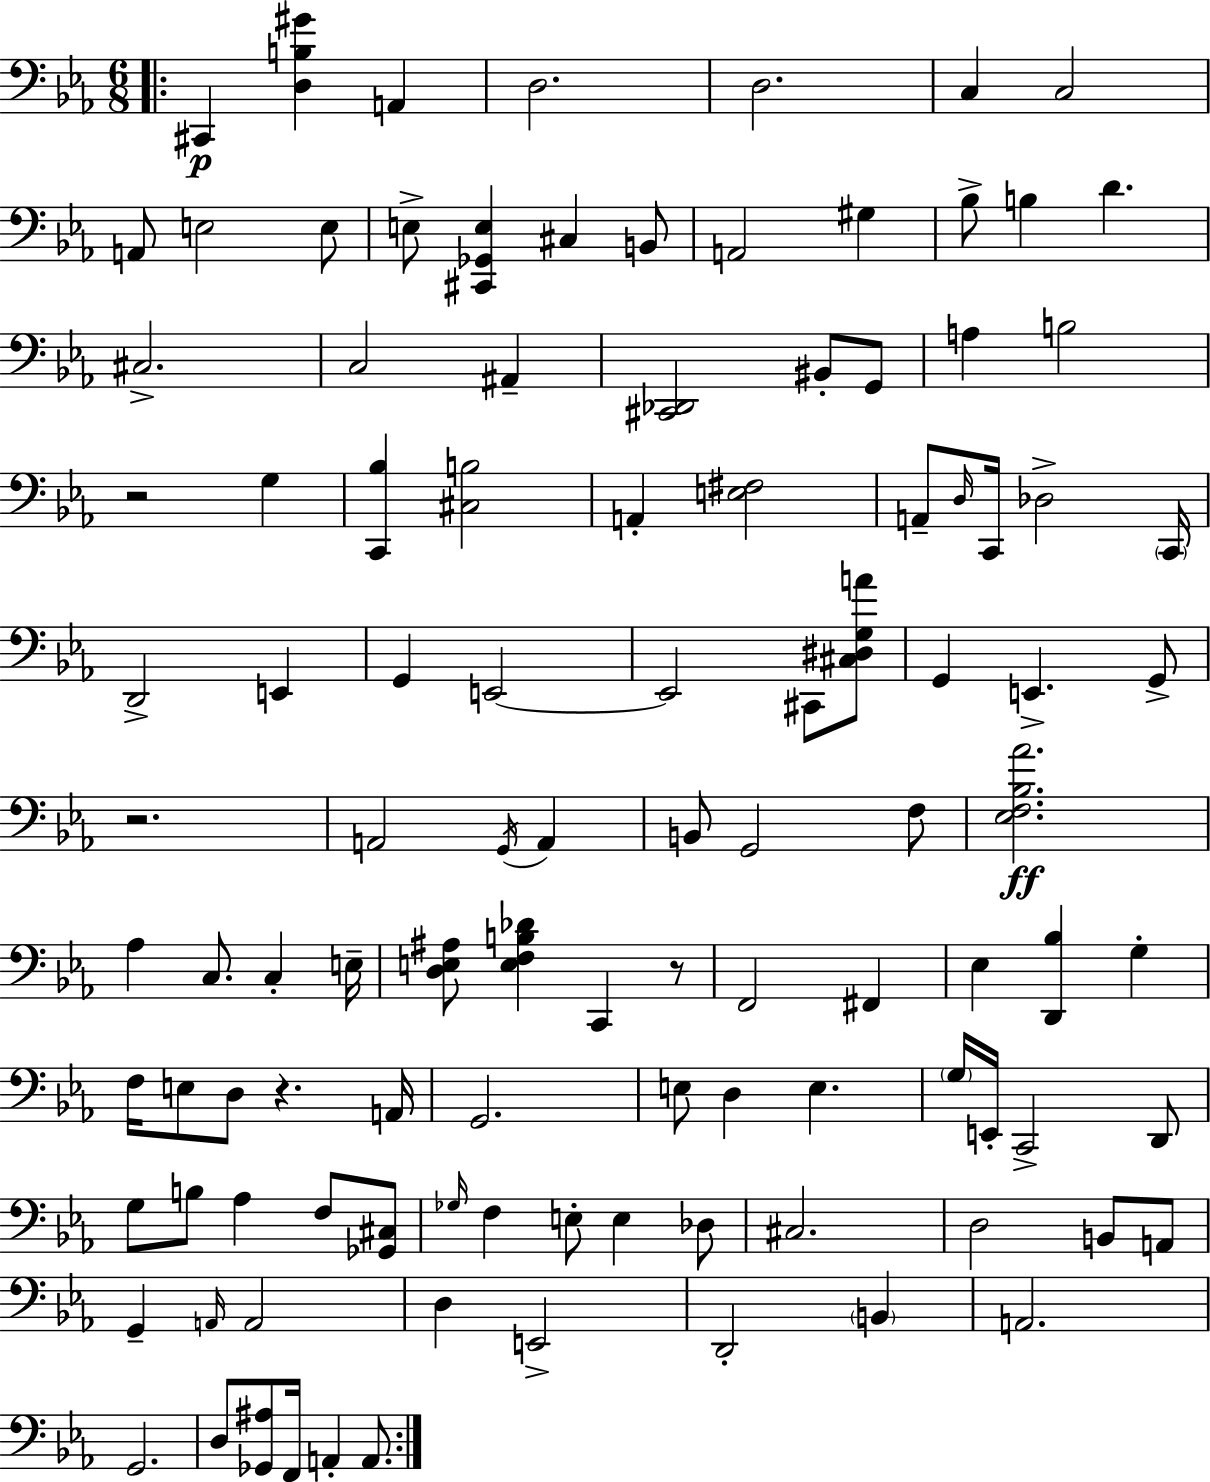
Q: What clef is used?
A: bass